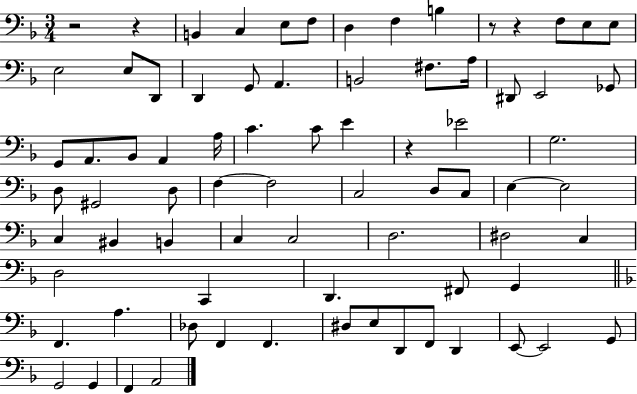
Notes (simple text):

R/h R/q B2/q C3/q E3/e F3/e D3/q F3/q B3/q R/e R/q F3/e E3/e E3/e E3/h E3/e D2/e D2/q G2/e A2/q. B2/h F#3/e. A3/s D#2/e E2/h Gb2/e G2/e A2/e. Bb2/e A2/q A3/s C4/q. C4/e E4/q R/q Eb4/h G3/h. D3/e G#2/h D3/e F3/q F3/h C3/h D3/e C3/e E3/q E3/h C3/q B#2/q B2/q C3/q C3/h D3/h. D#3/h C3/q D3/h C2/q D2/q. F#2/e G2/q F2/q. A3/q. Db3/e F2/q F2/q. D#3/e E3/e D2/e F2/e D2/q E2/e E2/h G2/e G2/h G2/q F2/q A2/h